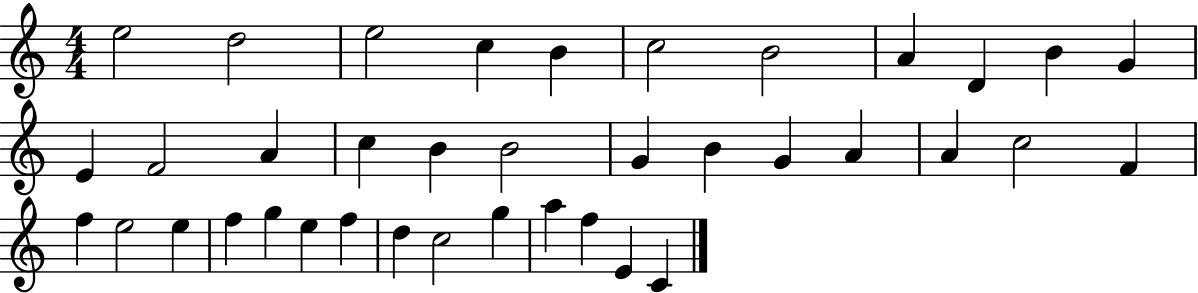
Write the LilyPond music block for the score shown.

{
  \clef treble
  \numericTimeSignature
  \time 4/4
  \key c \major
  e''2 d''2 | e''2 c''4 b'4 | c''2 b'2 | a'4 d'4 b'4 g'4 | \break e'4 f'2 a'4 | c''4 b'4 b'2 | g'4 b'4 g'4 a'4 | a'4 c''2 f'4 | \break f''4 e''2 e''4 | f''4 g''4 e''4 f''4 | d''4 c''2 g''4 | a''4 f''4 e'4 c'4 | \break \bar "|."
}